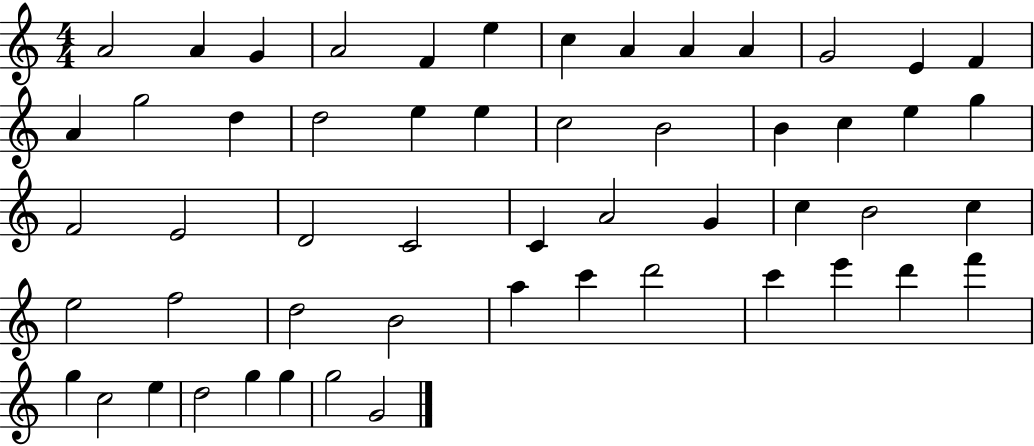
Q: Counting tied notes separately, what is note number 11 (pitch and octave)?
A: G4